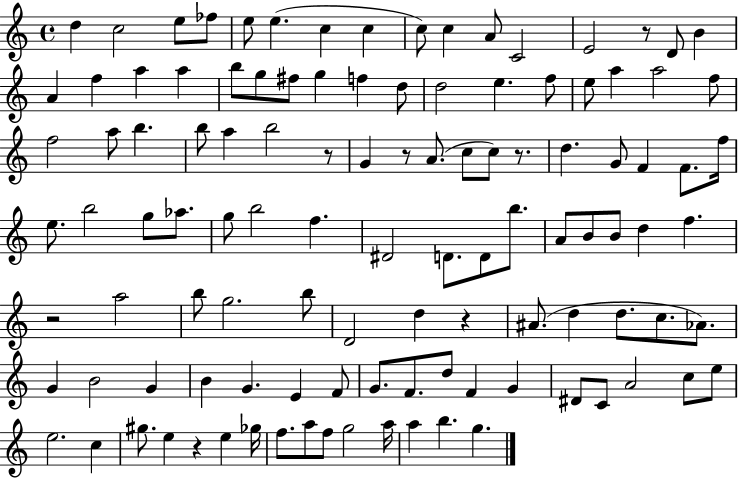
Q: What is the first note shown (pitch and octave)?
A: D5